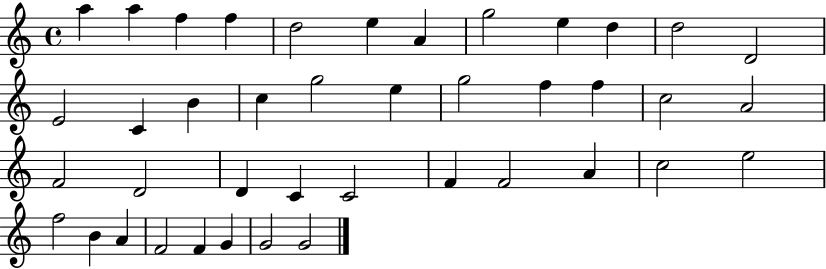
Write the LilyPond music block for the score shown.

{
  \clef treble
  \time 4/4
  \defaultTimeSignature
  \key c \major
  a''4 a''4 f''4 f''4 | d''2 e''4 a'4 | g''2 e''4 d''4 | d''2 d'2 | \break e'2 c'4 b'4 | c''4 g''2 e''4 | g''2 f''4 f''4 | c''2 a'2 | \break f'2 d'2 | d'4 c'4 c'2 | f'4 f'2 a'4 | c''2 e''2 | \break f''2 b'4 a'4 | f'2 f'4 g'4 | g'2 g'2 | \bar "|."
}